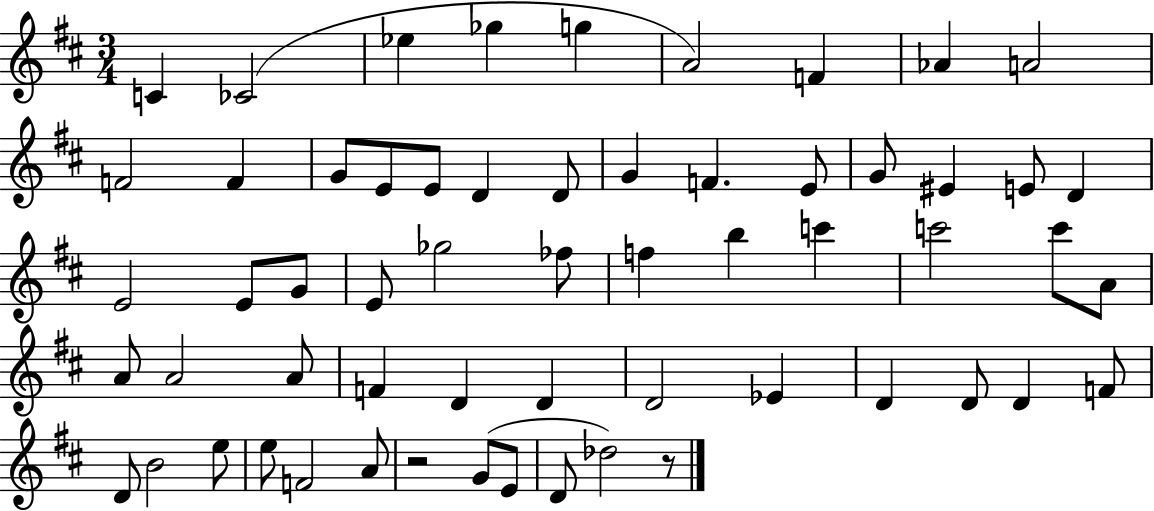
{
  \clef treble
  \numericTimeSignature
  \time 3/4
  \key d \major
  c'4 ces'2( | ees''4 ges''4 g''4 | a'2) f'4 | aes'4 a'2 | \break f'2 f'4 | g'8 e'8 e'8 d'4 d'8 | g'4 f'4. e'8 | g'8 eis'4 e'8 d'4 | \break e'2 e'8 g'8 | e'8 ges''2 fes''8 | f''4 b''4 c'''4 | c'''2 c'''8 a'8 | \break a'8 a'2 a'8 | f'4 d'4 d'4 | d'2 ees'4 | d'4 d'8 d'4 f'8 | \break d'8 b'2 e''8 | e''8 f'2 a'8 | r2 g'8( e'8 | d'8 des''2) r8 | \break \bar "|."
}